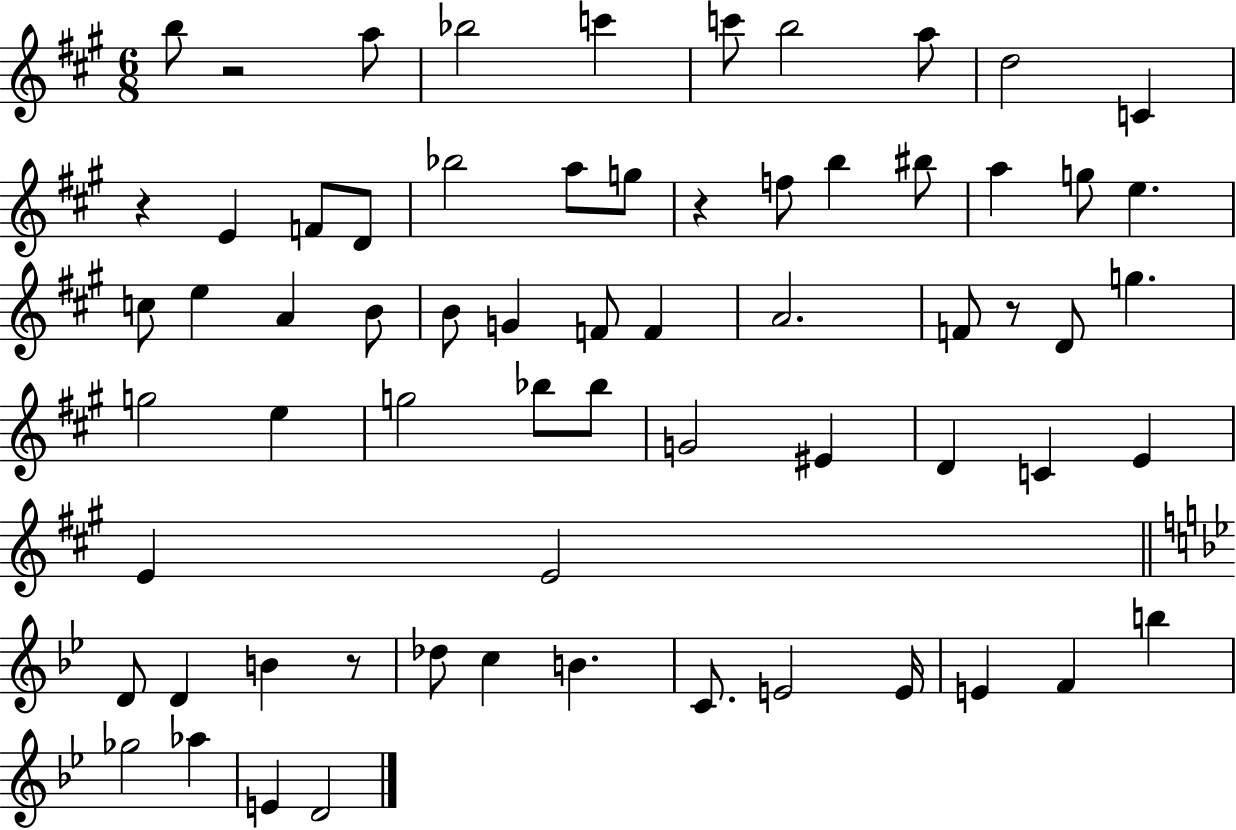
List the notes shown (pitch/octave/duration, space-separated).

B5/e R/h A5/e Bb5/h C6/q C6/e B5/h A5/e D5/h C4/q R/q E4/q F4/e D4/e Bb5/h A5/e G5/e R/q F5/e B5/q B#5/e A5/q G5/e E5/q. C5/e E5/q A4/q B4/e B4/e G4/q F4/e F4/q A4/h. F4/e R/e D4/e G5/q. G5/h E5/q G5/h Bb5/e Bb5/e G4/h E#4/q D4/q C4/q E4/q E4/q E4/h D4/e D4/q B4/q R/e Db5/e C5/q B4/q. C4/e. E4/h E4/s E4/q F4/q B5/q Gb5/h Ab5/q E4/q D4/h